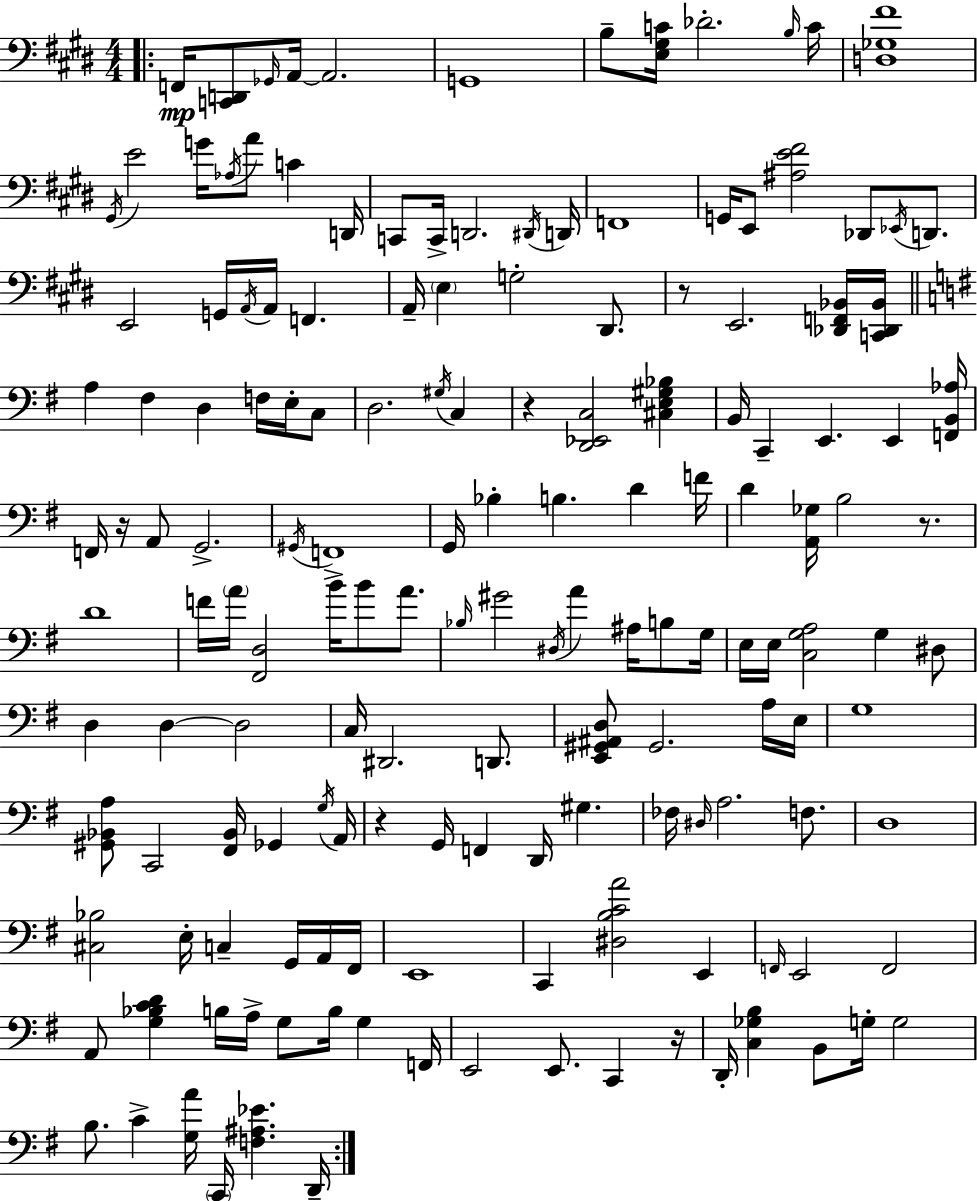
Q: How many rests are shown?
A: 6